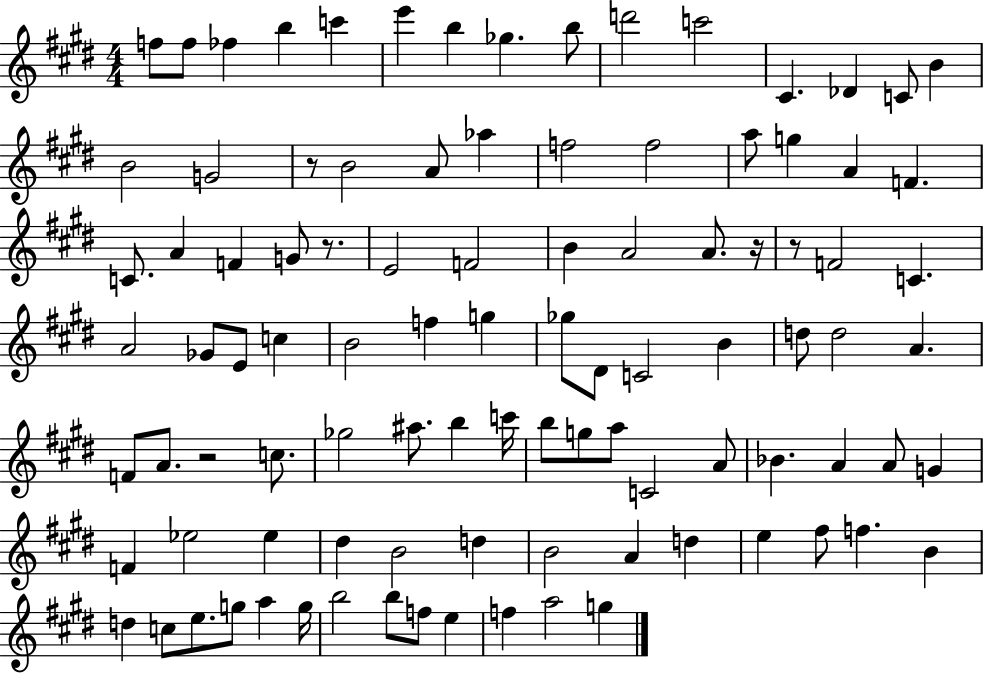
{
  \clef treble
  \numericTimeSignature
  \time 4/4
  \key e \major
  f''8 f''8 fes''4 b''4 c'''4 | e'''4 b''4 ges''4. b''8 | d'''2 c'''2 | cis'4. des'4 c'8 b'4 | \break b'2 g'2 | r8 b'2 a'8 aes''4 | f''2 f''2 | a''8 g''4 a'4 f'4. | \break c'8. a'4 f'4 g'8 r8. | e'2 f'2 | b'4 a'2 a'8. r16 | r8 f'2 c'4. | \break a'2 ges'8 e'8 c''4 | b'2 f''4 g''4 | ges''8 dis'8 c'2 b'4 | d''8 d''2 a'4. | \break f'8 a'8. r2 c''8. | ges''2 ais''8. b''4 c'''16 | b''8 g''8 a''8 c'2 a'8 | bes'4. a'4 a'8 g'4 | \break f'4 ees''2 ees''4 | dis''4 b'2 d''4 | b'2 a'4 d''4 | e''4 fis''8 f''4. b'4 | \break d''4 c''8 e''8. g''8 a''4 g''16 | b''2 b''8 f''8 e''4 | f''4 a''2 g''4 | \bar "|."
}